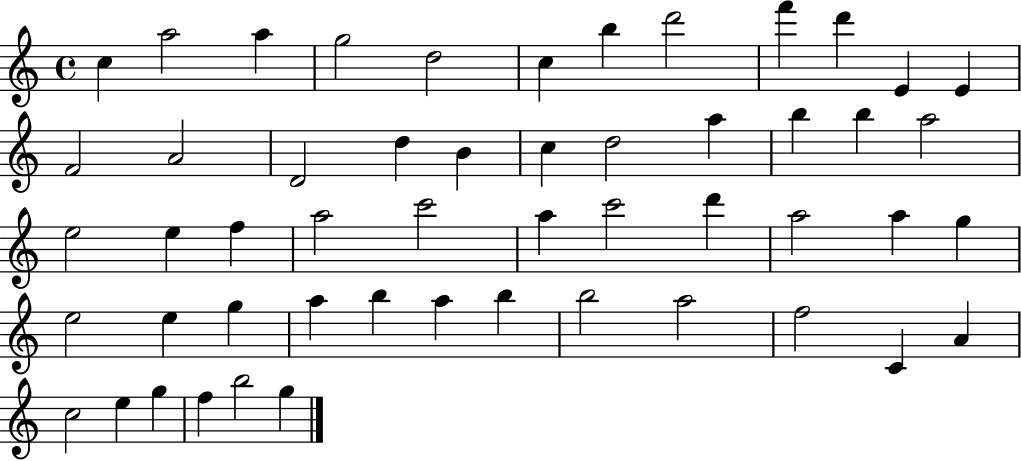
{
  \clef treble
  \time 4/4
  \defaultTimeSignature
  \key c \major
  c''4 a''2 a''4 | g''2 d''2 | c''4 b''4 d'''2 | f'''4 d'''4 e'4 e'4 | \break f'2 a'2 | d'2 d''4 b'4 | c''4 d''2 a''4 | b''4 b''4 a''2 | \break e''2 e''4 f''4 | a''2 c'''2 | a''4 c'''2 d'''4 | a''2 a''4 g''4 | \break e''2 e''4 g''4 | a''4 b''4 a''4 b''4 | b''2 a''2 | f''2 c'4 a'4 | \break c''2 e''4 g''4 | f''4 b''2 g''4 | \bar "|."
}